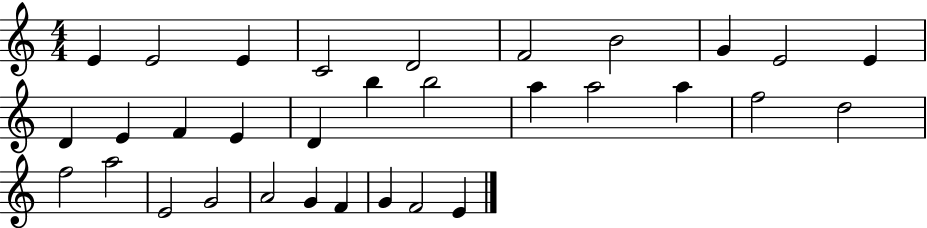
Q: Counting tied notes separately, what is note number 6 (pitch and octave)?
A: F4